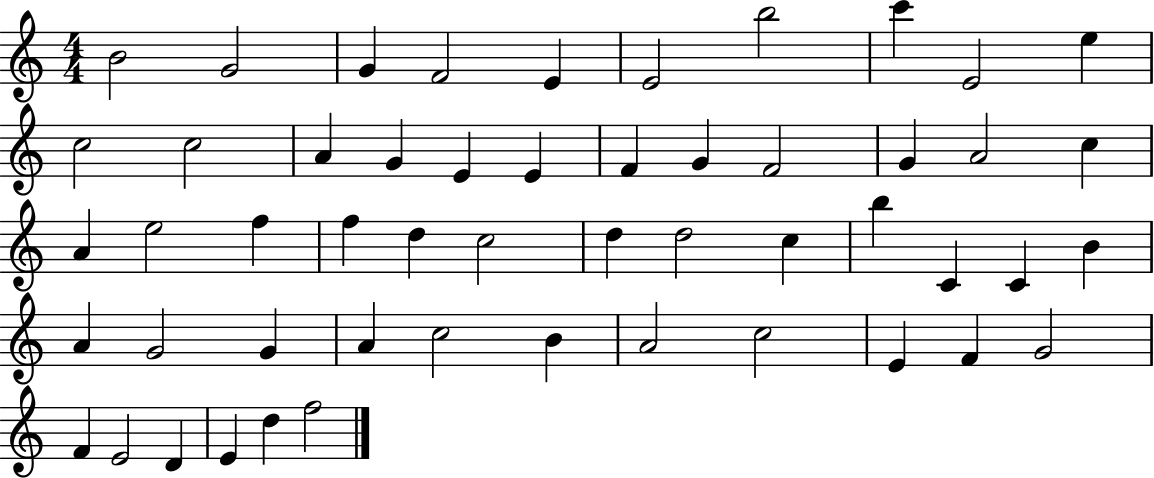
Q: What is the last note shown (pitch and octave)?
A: F5